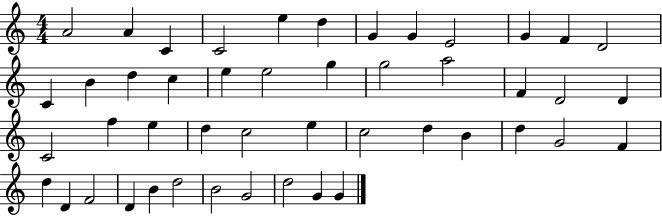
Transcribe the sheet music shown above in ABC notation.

X:1
T:
M:4/4
L:1/8
K:C
A4 A2 C2 | C4 e2 d2 | G2 G2 E4 | G2 F2 D4 |
C2 B2 d2 c2 | e2 e4 g2 | g4 a4 | F2 D4 D2 |
C4 f2 e2 | d2 c4 e2 | c4 d2 B2 | d2 G4 F2 |
d2 D2 F4 | D2 B2 d4 | B4 G4 | d4 G2 G2 |]